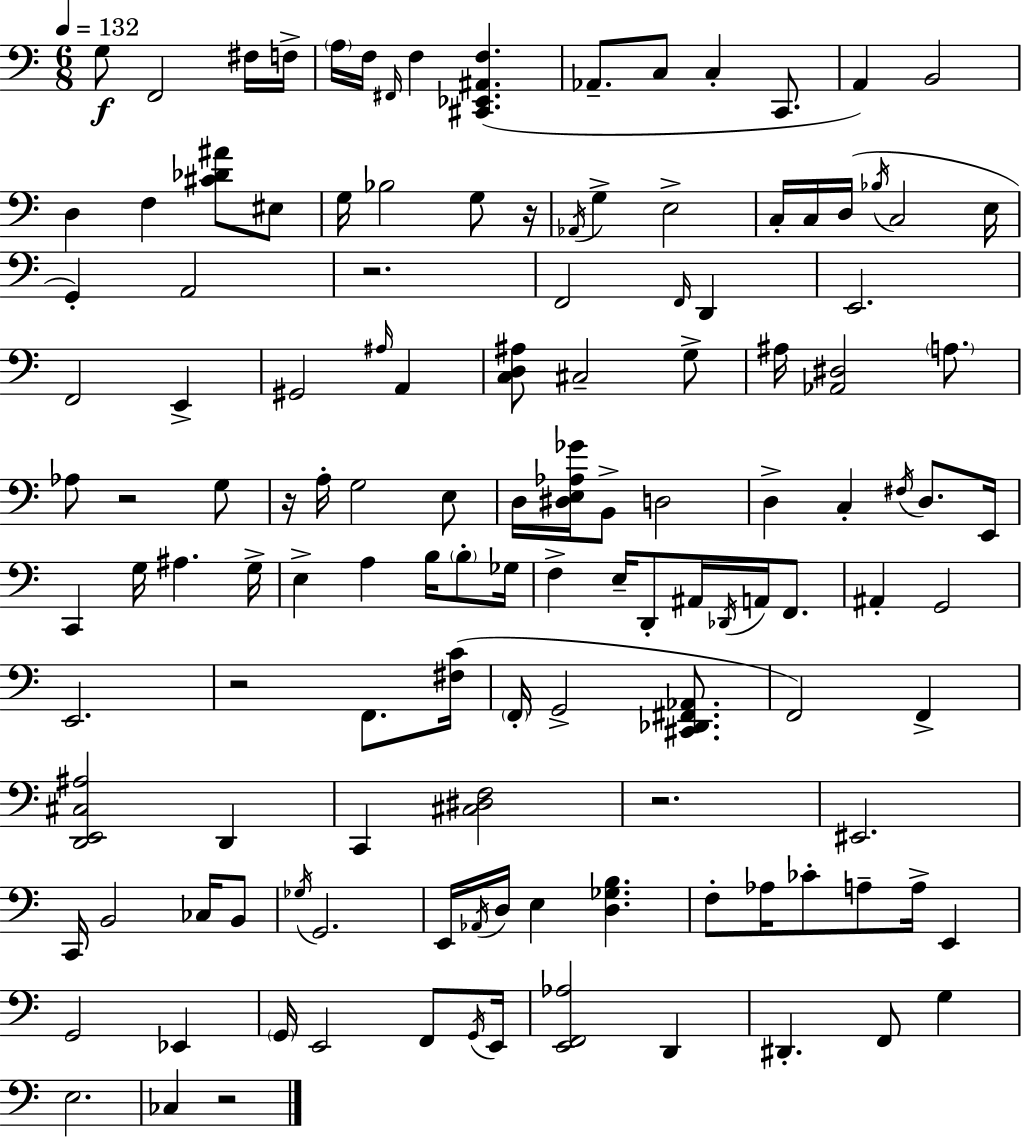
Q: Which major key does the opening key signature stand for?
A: C major